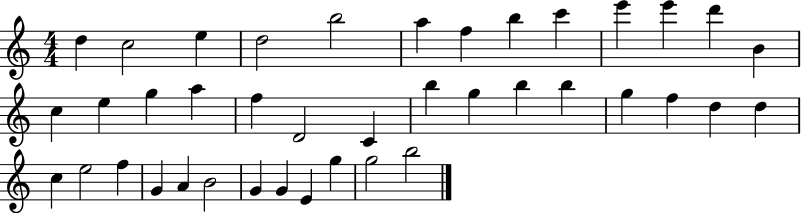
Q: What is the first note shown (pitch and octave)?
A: D5